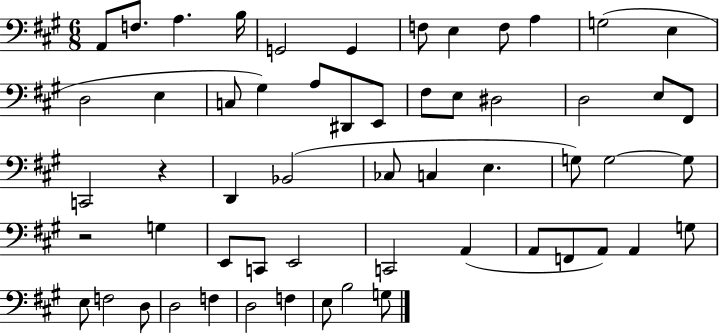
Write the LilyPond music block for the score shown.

{
  \clef bass
  \numericTimeSignature
  \time 6/8
  \key a \major
  a,8 f8. a4. b16 | g,2 g,4 | f8 e4 f8 a4 | g2( e4 | \break d2 e4 | c8 gis4) a8 dis,8 e,8 | fis8 e8 dis2 | d2 e8 fis,8 | \break c,2 r4 | d,4 bes,2( | ces8 c4 e4. | g8) g2~ g8 | \break r2 g4 | e,8 c,8 e,2 | c,2 a,4( | a,8 f,8 a,8) a,4 g8 | \break e8 f2 d8 | d2 f4 | d2 f4 | e8 b2 g8 | \break \bar "|."
}